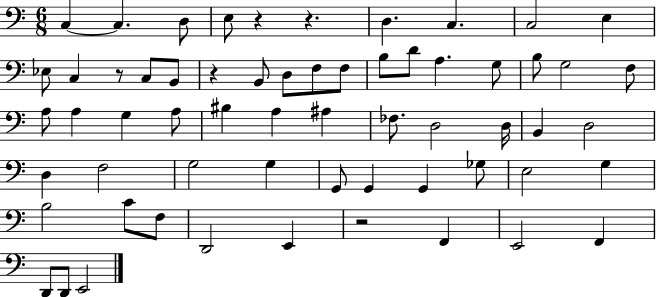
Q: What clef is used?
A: bass